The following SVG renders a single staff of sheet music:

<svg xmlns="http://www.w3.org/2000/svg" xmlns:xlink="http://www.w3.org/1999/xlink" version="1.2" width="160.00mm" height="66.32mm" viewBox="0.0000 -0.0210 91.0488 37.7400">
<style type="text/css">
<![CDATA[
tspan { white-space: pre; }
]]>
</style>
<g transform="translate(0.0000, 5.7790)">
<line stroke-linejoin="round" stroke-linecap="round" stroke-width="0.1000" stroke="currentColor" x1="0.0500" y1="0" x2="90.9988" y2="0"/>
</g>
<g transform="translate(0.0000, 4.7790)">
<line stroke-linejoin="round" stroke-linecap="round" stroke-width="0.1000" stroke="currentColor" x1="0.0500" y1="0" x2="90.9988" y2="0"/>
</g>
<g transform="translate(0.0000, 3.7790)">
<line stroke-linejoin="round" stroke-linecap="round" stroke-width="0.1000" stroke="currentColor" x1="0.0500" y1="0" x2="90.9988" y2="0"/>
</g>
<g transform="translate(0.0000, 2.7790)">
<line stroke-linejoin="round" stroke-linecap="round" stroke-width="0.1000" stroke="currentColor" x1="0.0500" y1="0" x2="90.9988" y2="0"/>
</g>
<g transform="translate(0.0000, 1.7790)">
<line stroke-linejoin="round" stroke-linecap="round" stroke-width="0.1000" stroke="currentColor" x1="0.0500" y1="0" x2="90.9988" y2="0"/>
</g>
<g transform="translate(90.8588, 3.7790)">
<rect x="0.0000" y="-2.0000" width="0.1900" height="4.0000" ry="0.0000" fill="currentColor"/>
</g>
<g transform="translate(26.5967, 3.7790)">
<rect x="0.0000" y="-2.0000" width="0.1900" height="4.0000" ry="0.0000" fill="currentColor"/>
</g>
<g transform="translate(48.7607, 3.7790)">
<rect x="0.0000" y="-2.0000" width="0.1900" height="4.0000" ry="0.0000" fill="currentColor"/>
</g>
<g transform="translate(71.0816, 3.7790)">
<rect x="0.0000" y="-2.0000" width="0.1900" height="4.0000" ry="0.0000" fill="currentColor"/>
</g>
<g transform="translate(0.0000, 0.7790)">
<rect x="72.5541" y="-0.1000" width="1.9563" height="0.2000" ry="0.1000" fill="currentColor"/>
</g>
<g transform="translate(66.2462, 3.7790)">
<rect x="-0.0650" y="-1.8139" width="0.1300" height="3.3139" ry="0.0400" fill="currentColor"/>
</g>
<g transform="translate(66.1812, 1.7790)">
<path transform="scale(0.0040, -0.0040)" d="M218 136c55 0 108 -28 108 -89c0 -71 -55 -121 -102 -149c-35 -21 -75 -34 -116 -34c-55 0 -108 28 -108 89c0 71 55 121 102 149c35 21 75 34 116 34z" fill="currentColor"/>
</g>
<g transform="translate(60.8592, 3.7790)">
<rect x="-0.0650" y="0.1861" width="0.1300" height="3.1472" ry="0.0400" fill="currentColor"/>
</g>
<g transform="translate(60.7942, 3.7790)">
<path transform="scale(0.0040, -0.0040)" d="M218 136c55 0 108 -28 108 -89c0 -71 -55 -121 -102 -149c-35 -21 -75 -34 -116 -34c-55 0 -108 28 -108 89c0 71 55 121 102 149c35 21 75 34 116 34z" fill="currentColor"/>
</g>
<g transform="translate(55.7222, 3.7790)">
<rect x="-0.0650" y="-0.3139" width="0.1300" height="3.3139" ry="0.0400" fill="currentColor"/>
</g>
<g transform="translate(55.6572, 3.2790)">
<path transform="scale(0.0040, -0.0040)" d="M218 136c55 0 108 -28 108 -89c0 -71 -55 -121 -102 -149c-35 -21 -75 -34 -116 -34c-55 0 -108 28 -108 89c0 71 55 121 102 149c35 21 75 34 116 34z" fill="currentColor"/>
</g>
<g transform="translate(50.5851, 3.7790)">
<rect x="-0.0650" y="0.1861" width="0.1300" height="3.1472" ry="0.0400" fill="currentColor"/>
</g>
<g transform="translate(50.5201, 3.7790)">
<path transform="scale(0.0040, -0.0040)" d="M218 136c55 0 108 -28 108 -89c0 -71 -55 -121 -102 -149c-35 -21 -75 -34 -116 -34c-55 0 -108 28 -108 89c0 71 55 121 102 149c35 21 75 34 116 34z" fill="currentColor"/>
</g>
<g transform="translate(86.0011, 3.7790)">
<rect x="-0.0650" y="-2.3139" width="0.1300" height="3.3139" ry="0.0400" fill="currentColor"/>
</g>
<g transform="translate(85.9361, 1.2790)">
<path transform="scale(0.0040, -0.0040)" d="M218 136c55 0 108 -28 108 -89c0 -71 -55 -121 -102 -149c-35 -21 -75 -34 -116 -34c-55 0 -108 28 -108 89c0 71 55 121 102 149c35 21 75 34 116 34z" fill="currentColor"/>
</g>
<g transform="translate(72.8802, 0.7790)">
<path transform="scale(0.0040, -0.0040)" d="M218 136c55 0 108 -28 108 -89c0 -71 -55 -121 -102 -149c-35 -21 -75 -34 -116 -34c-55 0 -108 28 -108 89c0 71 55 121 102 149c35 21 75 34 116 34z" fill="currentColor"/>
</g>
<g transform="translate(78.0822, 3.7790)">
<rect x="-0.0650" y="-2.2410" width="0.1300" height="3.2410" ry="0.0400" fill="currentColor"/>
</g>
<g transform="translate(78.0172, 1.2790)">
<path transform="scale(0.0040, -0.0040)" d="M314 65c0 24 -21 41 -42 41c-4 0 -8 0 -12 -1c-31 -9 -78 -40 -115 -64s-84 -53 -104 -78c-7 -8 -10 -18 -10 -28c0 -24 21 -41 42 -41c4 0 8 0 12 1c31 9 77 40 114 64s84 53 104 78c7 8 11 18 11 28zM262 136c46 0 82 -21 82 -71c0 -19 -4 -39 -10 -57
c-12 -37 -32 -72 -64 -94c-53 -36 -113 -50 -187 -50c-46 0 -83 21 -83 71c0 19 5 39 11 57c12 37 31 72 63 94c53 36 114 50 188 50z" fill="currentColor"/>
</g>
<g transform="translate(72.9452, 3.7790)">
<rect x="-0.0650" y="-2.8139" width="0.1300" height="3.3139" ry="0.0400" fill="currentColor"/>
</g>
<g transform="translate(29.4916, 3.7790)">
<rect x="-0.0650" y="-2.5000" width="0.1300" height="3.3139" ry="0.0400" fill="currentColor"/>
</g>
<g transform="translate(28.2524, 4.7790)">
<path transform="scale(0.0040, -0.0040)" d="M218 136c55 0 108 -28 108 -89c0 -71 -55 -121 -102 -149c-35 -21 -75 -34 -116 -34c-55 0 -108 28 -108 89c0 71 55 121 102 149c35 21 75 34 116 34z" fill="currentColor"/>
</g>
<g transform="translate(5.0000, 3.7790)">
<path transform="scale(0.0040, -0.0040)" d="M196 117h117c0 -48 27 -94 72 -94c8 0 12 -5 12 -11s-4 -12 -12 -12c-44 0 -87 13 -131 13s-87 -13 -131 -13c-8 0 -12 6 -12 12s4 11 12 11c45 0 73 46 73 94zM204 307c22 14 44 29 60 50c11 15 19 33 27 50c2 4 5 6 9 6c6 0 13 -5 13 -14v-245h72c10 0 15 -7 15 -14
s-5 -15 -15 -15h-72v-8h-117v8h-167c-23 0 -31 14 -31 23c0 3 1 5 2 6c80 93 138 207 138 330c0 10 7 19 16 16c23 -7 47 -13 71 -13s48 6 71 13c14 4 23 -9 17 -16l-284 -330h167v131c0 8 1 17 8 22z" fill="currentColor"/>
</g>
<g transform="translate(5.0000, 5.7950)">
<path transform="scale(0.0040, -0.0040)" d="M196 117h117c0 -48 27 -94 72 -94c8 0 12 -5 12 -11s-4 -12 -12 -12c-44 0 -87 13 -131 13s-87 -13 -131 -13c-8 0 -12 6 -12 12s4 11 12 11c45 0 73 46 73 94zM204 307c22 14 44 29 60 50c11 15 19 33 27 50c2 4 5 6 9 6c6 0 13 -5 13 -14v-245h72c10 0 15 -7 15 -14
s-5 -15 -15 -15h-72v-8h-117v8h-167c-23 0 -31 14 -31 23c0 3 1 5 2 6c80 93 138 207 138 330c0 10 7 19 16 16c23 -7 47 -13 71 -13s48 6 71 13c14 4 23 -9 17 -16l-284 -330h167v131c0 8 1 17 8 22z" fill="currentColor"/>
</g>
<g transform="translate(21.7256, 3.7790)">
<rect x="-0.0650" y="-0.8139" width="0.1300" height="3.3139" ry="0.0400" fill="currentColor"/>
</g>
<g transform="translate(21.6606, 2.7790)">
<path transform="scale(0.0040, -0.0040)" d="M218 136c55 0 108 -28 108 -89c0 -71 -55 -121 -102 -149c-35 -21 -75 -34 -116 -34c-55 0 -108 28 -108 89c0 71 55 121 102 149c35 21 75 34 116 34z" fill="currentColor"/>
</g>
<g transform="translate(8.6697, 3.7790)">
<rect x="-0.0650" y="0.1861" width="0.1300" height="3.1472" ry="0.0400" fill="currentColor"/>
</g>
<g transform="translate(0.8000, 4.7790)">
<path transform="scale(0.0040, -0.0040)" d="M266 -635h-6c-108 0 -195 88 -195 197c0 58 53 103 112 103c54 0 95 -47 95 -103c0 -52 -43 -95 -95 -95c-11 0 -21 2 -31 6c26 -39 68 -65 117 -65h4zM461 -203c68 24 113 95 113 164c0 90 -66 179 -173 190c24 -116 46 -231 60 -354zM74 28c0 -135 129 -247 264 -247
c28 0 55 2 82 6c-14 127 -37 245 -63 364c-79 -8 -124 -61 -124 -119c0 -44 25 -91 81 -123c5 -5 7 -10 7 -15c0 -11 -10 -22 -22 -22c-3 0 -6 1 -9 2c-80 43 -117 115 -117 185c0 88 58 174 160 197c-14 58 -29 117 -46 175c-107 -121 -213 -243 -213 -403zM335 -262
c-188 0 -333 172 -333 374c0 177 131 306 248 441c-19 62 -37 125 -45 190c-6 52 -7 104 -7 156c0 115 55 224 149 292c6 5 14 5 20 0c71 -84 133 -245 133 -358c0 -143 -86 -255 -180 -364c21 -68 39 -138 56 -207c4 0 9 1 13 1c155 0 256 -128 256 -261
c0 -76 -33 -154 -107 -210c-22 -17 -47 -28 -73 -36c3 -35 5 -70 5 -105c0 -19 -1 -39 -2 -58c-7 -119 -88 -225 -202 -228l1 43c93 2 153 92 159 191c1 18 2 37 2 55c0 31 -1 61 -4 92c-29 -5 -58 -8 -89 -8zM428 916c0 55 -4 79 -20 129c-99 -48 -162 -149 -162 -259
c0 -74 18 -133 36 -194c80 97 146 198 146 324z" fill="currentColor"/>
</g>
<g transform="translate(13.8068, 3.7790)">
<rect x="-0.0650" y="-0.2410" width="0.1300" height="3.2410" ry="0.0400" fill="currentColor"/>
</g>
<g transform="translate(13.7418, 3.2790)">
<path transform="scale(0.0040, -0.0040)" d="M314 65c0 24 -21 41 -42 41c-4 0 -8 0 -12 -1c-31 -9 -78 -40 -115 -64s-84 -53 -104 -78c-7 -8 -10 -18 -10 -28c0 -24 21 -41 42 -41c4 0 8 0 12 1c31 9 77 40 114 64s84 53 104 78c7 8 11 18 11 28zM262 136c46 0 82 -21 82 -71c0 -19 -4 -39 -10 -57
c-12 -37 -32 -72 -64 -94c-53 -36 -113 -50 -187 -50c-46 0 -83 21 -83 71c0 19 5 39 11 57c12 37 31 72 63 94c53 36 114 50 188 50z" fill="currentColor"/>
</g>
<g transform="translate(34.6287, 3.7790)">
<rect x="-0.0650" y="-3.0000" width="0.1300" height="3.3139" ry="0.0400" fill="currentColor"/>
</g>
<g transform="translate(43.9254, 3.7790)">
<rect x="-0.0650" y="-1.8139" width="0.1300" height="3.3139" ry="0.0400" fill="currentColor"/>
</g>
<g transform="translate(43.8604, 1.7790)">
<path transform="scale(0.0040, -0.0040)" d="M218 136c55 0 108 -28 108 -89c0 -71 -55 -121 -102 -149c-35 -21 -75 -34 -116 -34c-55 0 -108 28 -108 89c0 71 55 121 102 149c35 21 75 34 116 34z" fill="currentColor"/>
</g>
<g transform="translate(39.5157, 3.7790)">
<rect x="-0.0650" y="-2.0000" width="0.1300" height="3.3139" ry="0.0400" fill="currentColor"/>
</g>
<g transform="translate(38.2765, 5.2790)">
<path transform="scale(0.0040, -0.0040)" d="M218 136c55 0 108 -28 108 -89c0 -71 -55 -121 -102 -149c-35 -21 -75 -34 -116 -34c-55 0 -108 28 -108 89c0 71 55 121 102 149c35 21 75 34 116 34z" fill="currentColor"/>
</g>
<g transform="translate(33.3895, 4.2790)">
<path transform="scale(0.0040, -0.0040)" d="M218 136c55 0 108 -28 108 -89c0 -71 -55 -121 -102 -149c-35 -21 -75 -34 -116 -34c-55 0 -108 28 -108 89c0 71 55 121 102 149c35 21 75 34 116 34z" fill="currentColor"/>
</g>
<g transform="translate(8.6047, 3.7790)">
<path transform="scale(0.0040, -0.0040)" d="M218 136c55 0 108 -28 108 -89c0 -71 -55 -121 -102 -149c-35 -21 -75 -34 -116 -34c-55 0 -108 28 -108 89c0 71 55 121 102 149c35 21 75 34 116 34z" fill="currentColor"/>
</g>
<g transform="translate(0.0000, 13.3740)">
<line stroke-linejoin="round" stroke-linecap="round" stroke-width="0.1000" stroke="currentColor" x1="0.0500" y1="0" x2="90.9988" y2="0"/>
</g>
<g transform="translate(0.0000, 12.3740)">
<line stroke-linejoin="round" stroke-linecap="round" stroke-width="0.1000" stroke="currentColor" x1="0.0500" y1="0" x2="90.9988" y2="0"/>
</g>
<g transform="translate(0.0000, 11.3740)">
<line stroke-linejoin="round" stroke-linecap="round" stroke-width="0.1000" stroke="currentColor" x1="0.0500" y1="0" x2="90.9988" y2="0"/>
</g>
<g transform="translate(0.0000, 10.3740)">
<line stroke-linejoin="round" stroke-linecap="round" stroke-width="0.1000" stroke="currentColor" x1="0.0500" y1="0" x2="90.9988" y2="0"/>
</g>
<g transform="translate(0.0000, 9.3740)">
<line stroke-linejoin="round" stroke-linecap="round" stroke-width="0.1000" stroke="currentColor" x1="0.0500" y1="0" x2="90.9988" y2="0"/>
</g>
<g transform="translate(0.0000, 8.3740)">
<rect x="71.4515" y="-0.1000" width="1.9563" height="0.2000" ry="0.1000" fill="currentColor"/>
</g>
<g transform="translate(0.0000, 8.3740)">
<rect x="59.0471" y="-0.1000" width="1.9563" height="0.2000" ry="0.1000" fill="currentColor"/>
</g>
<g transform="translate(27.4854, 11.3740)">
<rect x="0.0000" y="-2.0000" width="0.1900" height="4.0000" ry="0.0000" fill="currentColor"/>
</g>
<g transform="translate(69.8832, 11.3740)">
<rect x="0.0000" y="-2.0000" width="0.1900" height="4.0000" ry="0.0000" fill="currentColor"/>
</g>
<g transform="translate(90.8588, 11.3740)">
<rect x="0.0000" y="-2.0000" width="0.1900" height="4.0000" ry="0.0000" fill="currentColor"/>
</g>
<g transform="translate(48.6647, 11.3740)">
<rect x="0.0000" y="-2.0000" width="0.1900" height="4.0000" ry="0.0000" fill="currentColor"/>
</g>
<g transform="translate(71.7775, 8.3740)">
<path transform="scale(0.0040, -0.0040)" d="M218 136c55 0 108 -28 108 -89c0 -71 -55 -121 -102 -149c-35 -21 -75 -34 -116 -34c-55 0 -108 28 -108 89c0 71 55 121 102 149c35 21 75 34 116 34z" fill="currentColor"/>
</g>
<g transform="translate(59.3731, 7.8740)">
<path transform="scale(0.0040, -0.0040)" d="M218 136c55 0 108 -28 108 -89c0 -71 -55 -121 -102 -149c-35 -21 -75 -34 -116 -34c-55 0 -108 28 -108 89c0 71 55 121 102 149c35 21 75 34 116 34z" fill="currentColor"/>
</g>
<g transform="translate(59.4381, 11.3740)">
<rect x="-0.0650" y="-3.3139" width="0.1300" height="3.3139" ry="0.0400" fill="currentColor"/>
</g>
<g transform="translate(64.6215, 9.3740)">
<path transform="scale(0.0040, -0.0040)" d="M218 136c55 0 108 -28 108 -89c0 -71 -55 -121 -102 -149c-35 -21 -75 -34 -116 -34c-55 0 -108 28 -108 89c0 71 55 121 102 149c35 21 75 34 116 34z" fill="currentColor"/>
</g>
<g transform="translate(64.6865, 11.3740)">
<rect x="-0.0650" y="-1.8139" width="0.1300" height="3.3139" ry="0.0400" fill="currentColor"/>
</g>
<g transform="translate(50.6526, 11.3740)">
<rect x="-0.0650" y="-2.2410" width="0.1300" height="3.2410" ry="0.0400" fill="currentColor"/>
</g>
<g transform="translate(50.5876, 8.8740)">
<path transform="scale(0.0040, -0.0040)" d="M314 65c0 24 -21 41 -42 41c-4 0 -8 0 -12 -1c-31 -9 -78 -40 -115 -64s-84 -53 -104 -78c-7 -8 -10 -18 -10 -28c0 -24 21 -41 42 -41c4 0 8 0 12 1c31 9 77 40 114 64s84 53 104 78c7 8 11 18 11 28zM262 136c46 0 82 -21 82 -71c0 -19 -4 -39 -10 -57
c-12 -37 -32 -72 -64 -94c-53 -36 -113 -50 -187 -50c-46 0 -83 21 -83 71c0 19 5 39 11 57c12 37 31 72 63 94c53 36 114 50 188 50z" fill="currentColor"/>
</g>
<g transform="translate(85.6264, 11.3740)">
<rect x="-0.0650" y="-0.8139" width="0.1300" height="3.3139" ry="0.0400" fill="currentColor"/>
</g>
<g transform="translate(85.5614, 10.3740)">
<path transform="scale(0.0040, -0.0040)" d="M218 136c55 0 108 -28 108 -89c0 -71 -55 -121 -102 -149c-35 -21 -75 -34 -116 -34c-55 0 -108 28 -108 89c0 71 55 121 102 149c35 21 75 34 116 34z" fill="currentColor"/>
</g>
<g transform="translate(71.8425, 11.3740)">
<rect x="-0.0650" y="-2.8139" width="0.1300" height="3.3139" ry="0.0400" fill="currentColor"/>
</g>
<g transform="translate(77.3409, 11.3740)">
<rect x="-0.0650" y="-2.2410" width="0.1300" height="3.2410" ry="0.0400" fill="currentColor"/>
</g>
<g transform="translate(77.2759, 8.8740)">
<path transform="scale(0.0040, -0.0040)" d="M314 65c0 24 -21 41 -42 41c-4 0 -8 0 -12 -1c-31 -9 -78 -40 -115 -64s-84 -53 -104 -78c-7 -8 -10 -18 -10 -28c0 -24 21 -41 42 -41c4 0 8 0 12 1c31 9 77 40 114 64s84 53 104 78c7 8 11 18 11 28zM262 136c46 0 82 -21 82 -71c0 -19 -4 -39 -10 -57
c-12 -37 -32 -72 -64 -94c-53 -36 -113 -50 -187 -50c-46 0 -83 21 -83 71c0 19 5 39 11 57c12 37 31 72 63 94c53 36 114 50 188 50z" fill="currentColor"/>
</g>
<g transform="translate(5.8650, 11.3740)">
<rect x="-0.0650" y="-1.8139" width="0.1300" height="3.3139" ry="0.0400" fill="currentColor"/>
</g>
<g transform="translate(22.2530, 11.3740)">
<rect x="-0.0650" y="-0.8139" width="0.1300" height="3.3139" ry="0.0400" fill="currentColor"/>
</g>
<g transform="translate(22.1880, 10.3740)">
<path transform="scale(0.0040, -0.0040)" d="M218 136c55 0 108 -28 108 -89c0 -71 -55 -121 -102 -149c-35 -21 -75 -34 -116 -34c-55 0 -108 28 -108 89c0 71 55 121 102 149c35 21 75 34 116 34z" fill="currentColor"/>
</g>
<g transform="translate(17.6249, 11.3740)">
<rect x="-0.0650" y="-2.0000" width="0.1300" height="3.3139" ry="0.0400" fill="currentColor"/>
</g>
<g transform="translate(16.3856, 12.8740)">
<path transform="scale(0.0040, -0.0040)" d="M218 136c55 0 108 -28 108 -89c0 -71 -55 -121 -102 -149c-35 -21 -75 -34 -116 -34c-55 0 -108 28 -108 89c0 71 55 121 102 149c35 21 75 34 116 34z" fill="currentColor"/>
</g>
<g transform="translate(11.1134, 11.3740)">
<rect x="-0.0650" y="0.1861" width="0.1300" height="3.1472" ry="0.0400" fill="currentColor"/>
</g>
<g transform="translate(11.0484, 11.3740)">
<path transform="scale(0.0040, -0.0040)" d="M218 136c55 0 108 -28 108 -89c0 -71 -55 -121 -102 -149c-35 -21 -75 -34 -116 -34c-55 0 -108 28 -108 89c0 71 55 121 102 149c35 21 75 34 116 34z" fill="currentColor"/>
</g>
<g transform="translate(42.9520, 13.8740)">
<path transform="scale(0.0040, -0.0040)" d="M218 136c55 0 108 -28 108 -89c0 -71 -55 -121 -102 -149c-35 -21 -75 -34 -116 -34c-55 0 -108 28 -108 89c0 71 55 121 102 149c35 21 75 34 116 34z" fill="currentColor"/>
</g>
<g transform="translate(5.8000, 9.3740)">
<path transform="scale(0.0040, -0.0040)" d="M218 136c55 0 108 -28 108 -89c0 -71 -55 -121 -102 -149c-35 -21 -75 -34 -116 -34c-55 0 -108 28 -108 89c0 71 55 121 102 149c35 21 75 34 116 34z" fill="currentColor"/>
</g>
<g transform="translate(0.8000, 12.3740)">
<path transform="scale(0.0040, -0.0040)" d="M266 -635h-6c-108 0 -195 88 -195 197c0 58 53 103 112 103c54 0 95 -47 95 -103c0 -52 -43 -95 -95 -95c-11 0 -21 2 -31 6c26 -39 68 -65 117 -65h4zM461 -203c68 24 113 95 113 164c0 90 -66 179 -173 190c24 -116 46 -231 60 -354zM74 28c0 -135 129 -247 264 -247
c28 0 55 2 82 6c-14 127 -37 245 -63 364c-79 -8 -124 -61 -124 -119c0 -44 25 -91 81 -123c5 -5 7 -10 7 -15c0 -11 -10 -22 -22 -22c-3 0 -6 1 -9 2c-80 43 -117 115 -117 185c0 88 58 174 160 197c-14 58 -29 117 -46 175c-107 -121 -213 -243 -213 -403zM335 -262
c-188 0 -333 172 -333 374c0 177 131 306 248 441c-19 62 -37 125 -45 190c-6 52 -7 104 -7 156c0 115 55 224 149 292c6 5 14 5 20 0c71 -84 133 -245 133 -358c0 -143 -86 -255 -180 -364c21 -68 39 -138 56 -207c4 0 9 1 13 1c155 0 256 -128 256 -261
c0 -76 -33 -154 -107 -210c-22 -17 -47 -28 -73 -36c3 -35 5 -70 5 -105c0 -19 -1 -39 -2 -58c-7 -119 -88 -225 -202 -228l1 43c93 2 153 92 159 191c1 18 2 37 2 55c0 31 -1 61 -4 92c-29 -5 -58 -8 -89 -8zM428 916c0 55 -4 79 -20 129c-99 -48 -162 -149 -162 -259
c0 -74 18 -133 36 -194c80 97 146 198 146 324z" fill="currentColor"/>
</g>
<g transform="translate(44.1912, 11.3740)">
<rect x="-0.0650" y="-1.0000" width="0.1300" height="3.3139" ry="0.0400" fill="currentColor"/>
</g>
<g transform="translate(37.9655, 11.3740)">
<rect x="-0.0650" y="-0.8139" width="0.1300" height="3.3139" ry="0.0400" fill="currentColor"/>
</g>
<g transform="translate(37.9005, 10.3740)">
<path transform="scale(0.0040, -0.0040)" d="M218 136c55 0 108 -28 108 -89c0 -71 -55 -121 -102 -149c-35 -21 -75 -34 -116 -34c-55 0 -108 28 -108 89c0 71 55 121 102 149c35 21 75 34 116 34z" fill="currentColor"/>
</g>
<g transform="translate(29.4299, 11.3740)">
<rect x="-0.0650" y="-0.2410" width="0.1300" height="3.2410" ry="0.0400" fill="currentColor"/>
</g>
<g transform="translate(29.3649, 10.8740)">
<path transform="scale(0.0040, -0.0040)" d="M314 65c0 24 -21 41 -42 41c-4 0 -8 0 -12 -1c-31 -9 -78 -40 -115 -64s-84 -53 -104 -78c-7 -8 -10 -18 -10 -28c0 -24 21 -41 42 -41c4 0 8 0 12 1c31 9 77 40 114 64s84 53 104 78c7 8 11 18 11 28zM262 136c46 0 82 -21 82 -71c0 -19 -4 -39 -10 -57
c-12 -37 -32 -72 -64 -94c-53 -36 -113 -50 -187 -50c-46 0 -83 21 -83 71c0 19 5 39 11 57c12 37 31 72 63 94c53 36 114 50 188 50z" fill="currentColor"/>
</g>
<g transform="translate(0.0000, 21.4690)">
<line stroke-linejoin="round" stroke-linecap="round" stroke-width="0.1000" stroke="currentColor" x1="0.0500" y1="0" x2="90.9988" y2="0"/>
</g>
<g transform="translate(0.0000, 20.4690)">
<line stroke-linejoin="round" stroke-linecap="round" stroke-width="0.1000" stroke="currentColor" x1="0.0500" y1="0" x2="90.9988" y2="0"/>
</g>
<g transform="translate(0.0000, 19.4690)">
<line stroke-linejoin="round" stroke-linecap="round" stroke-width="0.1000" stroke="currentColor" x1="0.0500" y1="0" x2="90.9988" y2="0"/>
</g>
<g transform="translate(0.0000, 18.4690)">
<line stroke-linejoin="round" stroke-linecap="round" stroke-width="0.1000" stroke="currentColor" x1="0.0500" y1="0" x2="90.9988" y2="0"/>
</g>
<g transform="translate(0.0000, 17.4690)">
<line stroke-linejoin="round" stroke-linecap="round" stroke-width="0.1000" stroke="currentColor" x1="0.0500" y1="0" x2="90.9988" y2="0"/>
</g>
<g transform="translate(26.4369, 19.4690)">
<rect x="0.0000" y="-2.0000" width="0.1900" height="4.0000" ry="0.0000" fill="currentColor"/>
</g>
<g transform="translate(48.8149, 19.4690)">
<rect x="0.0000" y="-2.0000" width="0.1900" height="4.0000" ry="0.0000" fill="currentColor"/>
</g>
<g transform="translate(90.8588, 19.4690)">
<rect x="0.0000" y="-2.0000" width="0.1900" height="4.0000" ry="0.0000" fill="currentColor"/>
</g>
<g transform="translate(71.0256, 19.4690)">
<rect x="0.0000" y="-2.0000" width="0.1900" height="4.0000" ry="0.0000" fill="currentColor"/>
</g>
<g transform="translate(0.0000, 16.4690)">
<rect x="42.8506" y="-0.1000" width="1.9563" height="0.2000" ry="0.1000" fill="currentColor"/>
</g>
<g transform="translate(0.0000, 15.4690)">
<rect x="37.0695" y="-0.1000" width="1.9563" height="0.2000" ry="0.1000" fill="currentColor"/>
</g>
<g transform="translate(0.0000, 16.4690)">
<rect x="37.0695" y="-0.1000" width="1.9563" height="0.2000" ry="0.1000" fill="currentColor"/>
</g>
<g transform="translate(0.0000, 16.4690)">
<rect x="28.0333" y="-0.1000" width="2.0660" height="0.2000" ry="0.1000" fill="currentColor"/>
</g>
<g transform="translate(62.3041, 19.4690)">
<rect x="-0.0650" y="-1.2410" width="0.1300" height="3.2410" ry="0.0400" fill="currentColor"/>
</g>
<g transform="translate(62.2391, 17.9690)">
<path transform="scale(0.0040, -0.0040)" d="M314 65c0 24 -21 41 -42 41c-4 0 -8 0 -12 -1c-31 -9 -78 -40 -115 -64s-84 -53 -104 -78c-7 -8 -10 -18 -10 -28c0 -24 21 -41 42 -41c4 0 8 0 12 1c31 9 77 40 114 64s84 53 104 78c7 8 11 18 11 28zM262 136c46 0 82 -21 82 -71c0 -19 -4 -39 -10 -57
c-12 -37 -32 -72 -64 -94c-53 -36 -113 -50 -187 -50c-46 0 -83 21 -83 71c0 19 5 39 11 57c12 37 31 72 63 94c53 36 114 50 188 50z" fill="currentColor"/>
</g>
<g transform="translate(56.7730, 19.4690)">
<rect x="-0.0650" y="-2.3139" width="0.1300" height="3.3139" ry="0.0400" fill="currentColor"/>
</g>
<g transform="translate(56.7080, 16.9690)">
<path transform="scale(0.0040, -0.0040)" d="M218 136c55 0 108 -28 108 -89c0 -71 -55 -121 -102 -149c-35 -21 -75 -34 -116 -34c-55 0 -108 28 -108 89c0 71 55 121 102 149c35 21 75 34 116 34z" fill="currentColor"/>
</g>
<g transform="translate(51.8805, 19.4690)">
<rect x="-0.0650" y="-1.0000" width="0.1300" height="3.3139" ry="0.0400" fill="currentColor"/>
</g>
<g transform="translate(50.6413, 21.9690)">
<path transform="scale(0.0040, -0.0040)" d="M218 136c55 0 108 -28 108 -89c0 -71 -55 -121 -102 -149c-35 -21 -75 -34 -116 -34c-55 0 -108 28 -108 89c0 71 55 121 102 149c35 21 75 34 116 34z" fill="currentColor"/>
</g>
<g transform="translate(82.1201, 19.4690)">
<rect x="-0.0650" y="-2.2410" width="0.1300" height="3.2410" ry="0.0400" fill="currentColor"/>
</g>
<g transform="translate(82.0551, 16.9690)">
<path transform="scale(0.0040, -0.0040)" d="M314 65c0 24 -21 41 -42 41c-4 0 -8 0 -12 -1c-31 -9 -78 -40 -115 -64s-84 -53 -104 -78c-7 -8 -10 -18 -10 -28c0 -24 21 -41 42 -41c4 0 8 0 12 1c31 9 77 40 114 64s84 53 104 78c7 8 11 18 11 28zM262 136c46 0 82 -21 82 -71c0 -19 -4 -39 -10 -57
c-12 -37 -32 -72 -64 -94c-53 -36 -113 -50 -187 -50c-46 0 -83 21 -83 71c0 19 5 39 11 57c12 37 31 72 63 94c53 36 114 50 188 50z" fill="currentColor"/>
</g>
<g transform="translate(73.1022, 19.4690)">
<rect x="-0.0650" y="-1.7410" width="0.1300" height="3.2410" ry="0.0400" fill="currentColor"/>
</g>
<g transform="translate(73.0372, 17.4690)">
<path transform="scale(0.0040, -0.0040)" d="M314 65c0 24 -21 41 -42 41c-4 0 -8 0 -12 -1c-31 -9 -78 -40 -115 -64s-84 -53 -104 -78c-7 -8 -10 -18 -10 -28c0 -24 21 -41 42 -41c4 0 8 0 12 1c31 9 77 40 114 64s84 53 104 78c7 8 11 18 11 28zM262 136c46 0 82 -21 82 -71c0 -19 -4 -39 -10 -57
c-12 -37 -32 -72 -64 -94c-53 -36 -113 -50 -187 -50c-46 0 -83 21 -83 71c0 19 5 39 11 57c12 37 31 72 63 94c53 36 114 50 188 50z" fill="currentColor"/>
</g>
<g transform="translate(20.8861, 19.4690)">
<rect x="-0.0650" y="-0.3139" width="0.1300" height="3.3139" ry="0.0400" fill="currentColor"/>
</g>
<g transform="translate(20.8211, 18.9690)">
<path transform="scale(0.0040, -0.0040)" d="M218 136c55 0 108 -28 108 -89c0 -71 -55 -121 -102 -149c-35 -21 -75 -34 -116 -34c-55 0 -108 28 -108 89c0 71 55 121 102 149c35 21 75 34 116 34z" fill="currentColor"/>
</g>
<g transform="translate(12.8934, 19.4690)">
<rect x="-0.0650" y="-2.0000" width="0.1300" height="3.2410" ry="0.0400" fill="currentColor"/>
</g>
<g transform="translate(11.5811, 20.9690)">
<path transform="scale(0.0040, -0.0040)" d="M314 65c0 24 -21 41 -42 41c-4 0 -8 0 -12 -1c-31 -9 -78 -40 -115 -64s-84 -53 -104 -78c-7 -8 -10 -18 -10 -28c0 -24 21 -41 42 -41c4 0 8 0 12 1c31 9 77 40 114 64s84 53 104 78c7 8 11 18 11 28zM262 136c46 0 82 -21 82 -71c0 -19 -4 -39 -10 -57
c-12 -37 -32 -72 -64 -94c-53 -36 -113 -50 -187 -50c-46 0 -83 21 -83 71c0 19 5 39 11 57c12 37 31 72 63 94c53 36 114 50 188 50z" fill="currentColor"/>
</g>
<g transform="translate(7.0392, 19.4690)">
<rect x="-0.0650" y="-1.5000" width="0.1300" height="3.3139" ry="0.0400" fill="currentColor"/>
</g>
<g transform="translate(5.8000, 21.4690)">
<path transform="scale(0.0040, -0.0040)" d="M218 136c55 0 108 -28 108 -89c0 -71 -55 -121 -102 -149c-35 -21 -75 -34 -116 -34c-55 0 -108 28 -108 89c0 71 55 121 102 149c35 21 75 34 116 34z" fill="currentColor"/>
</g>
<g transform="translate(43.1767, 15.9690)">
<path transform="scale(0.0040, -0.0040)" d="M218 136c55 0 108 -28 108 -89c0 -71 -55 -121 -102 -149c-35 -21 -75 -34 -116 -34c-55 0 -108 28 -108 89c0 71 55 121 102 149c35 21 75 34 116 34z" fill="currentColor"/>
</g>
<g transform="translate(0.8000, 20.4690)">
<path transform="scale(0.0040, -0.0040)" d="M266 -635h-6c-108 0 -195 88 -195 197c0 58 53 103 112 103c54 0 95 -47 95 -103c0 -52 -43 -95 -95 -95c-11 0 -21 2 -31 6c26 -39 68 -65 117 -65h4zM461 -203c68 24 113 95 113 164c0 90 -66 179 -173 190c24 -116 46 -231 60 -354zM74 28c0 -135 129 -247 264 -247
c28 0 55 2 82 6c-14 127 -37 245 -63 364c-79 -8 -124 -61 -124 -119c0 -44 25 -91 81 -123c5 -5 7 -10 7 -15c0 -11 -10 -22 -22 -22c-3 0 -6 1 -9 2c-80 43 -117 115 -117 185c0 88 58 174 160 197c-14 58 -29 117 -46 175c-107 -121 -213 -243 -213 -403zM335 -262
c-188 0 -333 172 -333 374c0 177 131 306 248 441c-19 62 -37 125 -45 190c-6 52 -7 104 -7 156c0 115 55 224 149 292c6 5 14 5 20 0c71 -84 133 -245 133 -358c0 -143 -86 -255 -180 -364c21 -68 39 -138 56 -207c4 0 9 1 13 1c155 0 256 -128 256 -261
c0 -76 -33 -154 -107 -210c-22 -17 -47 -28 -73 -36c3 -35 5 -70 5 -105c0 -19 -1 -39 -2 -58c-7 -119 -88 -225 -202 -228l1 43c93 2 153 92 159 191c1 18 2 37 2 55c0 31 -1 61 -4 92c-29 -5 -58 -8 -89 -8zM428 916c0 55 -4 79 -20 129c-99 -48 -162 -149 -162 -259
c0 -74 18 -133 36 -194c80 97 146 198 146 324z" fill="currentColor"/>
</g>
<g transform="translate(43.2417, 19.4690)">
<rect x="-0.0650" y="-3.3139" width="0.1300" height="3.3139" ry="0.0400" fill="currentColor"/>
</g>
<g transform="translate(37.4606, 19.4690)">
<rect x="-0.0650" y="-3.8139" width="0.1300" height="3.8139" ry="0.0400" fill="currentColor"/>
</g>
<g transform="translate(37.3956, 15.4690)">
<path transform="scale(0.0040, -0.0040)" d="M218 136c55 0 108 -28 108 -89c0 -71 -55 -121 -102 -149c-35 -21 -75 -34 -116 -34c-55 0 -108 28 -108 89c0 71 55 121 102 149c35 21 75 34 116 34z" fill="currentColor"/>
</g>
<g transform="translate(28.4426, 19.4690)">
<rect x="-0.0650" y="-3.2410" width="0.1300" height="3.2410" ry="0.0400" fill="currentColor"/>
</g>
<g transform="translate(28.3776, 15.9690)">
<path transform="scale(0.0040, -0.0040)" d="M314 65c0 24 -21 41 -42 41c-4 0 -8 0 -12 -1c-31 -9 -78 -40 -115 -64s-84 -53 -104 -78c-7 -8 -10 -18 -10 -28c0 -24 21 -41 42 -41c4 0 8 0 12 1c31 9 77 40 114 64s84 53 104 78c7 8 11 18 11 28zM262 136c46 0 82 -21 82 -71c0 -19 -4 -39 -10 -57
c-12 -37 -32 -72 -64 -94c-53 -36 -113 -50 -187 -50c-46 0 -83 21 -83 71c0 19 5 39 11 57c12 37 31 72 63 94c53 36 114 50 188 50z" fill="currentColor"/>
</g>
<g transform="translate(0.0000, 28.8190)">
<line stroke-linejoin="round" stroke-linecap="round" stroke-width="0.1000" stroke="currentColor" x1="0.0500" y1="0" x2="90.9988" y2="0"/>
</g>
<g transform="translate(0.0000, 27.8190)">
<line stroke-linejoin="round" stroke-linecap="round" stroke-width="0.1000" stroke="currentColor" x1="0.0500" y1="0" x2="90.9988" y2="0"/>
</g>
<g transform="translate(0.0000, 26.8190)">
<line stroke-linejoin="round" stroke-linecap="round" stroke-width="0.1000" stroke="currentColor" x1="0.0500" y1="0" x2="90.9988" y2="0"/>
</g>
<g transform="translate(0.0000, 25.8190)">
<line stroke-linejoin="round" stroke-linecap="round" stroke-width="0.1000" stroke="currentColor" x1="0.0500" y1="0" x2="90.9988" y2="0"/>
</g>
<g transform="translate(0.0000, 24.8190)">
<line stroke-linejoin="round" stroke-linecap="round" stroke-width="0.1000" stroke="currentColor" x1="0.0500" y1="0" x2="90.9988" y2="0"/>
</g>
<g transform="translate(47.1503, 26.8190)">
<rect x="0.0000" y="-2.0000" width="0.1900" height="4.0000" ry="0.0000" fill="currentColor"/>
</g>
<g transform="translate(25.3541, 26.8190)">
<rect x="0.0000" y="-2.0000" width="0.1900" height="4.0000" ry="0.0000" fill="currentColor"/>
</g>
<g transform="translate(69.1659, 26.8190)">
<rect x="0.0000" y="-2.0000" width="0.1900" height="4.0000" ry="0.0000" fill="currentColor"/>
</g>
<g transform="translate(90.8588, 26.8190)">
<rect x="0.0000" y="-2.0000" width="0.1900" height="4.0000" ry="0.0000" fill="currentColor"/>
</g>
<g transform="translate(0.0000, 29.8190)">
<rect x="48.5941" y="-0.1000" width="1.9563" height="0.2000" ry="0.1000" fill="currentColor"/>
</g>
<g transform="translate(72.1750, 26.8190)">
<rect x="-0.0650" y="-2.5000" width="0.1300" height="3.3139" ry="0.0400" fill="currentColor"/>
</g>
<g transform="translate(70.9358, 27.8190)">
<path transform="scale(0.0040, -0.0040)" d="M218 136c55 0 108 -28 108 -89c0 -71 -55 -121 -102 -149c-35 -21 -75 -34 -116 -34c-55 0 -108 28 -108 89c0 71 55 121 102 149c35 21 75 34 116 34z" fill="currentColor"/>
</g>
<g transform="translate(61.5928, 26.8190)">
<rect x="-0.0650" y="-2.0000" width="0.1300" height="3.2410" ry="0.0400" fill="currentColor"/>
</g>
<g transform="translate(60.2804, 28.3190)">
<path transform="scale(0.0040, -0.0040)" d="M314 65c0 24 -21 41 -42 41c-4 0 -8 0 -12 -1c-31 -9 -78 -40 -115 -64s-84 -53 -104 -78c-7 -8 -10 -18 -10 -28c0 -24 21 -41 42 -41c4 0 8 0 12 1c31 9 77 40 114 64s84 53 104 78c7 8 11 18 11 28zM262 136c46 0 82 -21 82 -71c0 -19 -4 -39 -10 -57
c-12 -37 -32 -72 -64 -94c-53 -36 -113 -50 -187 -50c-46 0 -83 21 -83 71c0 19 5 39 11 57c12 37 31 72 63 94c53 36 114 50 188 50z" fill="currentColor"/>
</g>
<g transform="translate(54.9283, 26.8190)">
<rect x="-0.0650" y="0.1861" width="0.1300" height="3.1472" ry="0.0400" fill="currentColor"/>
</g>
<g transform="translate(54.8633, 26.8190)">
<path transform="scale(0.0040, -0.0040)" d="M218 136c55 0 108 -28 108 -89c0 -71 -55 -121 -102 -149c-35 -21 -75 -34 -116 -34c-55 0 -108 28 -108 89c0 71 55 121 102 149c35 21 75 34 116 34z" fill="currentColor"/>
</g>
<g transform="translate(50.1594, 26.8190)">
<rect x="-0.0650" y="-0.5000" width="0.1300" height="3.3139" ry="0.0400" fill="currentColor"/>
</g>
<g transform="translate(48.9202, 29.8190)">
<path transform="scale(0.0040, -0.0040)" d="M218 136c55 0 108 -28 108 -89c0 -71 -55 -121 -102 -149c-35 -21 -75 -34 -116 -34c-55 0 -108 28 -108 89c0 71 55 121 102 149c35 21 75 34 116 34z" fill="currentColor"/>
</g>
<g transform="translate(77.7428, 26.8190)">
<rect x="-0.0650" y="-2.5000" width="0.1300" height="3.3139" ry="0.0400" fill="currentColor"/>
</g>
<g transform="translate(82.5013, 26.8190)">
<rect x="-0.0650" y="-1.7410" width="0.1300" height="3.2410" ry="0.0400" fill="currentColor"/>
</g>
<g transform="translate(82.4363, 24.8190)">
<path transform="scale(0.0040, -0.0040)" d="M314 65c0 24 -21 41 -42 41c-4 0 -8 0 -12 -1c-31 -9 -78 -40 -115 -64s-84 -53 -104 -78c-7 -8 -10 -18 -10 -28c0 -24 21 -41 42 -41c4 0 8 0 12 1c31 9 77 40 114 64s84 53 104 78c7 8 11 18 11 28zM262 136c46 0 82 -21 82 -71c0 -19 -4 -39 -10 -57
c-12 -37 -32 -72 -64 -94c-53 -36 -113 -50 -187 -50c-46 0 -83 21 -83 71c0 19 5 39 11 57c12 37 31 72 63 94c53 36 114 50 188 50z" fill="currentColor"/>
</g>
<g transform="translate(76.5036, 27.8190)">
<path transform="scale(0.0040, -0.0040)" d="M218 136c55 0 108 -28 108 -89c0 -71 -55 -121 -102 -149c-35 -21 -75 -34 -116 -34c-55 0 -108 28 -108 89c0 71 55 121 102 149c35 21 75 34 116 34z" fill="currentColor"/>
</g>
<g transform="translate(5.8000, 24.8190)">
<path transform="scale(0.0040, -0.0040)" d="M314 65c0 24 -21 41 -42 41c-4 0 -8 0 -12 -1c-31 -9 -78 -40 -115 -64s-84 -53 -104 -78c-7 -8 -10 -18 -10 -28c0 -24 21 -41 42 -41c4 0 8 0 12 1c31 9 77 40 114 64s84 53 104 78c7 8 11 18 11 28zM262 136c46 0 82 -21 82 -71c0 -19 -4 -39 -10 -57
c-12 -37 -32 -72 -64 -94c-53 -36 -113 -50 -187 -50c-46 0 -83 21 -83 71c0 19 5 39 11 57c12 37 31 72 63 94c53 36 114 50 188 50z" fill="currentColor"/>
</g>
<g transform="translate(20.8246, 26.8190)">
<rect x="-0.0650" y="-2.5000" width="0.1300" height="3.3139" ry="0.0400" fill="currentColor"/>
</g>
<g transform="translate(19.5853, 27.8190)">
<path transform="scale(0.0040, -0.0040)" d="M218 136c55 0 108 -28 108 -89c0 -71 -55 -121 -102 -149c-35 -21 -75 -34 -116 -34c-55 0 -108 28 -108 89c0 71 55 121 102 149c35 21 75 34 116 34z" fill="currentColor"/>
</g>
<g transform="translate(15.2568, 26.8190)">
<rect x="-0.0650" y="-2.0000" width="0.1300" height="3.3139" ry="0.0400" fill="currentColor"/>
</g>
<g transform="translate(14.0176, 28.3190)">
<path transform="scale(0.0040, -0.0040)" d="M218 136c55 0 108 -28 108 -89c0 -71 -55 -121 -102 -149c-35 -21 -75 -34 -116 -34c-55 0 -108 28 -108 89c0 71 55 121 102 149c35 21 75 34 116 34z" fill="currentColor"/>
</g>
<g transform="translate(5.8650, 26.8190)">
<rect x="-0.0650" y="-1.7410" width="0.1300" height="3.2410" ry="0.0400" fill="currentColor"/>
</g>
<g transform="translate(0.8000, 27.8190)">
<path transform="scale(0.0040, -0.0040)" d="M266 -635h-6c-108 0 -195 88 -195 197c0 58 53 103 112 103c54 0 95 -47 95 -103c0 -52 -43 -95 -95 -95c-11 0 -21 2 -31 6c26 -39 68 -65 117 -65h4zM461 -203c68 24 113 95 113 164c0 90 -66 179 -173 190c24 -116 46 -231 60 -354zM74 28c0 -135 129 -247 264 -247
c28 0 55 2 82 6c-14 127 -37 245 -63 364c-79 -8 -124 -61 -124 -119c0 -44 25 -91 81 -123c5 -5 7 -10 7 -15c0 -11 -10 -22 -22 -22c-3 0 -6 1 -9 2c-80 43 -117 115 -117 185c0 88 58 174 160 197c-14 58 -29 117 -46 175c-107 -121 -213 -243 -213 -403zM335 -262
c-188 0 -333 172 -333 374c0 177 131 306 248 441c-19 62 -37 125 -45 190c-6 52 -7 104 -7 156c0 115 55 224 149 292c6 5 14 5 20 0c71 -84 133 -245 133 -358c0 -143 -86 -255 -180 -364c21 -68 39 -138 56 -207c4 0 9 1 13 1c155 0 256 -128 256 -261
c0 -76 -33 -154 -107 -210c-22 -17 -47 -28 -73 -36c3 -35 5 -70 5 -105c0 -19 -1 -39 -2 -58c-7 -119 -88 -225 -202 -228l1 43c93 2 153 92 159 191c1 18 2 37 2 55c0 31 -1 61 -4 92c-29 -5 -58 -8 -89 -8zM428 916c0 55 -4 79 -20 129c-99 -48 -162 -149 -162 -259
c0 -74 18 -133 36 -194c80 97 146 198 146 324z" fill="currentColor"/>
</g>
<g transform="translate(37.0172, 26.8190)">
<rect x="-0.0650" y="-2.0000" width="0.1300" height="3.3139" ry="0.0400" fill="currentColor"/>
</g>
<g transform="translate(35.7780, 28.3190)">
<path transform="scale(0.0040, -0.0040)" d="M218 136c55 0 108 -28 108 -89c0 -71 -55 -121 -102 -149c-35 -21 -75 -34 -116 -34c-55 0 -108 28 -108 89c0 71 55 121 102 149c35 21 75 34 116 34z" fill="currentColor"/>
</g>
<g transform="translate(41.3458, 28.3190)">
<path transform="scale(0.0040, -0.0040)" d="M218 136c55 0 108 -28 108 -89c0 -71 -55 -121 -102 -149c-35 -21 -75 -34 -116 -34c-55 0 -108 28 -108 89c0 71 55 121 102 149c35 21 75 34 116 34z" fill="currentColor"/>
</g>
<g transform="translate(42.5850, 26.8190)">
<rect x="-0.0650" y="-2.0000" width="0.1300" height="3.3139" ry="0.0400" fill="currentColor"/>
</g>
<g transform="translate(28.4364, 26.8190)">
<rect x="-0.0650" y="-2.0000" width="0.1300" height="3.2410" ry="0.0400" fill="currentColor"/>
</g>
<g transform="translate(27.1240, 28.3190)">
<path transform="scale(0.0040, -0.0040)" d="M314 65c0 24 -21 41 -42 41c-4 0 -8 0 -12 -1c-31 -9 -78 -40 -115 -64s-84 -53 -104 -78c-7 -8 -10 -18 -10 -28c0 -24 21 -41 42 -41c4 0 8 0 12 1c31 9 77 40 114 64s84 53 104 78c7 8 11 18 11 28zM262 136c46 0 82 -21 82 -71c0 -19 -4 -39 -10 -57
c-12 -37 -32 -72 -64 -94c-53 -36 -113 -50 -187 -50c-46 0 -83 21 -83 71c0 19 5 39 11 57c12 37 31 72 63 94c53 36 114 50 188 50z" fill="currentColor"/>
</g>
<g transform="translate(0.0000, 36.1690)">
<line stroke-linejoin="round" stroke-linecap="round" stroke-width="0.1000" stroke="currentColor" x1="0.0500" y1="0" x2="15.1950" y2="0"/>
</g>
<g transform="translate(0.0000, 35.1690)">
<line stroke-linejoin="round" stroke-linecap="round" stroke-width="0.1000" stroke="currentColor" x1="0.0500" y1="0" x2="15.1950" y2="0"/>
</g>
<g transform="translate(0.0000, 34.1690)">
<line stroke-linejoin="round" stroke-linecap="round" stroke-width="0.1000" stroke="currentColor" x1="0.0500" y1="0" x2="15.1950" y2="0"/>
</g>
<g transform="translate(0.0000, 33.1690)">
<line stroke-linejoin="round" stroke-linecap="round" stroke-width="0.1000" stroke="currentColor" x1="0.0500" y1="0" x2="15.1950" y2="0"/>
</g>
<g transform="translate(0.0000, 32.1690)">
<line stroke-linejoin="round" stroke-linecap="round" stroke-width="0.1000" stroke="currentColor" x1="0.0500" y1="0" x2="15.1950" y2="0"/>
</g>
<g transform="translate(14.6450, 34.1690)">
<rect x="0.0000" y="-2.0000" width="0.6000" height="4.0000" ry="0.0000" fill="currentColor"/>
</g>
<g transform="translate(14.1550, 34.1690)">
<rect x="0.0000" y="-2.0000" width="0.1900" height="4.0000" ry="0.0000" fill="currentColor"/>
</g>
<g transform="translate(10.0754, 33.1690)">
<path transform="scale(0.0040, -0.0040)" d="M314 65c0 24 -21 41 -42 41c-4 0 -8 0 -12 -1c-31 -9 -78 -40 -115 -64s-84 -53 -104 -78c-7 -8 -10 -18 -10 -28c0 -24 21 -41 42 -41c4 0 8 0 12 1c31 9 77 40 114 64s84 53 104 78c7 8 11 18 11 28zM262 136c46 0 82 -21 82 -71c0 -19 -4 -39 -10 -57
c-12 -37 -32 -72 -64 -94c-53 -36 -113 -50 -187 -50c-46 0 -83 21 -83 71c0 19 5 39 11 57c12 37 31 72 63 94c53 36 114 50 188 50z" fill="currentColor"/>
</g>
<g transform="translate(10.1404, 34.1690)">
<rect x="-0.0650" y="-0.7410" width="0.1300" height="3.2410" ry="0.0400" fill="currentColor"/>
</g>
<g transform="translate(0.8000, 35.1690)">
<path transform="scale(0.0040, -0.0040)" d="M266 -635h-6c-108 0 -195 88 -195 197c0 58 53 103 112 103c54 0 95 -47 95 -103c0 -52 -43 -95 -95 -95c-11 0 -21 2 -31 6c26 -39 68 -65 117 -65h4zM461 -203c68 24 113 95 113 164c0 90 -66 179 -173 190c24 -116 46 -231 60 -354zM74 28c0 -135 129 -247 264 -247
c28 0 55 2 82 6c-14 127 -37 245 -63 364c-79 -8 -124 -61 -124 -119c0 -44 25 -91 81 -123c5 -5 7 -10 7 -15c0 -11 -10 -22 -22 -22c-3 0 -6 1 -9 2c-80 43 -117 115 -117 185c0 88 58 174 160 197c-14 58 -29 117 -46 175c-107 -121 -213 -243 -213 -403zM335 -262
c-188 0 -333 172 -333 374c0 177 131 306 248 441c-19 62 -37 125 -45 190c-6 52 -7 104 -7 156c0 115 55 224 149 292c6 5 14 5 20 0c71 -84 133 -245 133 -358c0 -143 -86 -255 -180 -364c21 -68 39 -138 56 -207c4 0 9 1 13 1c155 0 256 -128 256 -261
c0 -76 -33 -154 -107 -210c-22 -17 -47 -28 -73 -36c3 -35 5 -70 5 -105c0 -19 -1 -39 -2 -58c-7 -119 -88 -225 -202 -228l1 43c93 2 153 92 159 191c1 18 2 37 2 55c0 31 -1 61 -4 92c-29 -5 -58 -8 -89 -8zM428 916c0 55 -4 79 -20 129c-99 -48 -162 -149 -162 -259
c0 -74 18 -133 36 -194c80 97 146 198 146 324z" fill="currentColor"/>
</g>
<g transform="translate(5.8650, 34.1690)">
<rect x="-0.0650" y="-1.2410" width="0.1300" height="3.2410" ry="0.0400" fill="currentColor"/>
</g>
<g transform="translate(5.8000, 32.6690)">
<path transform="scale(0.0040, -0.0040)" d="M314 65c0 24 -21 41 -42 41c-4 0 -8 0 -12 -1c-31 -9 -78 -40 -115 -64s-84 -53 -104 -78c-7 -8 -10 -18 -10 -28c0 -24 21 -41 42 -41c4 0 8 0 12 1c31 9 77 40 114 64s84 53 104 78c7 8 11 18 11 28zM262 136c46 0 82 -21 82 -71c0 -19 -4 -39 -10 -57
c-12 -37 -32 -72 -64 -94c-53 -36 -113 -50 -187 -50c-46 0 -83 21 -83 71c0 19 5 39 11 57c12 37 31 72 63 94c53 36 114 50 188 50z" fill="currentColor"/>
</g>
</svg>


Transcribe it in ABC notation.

X:1
T:
M:4/4
L:1/8
K:C
B2 c4 d2 | G2 A2 F2 f2 | B2 c2 B2 f2 | a2 g4 g2 |
f2 B2 F2 d2 | c4 d2 D2 | g4 b2 f2 | a2 g4 d2 |
E2 F4 c2 | b4 c'2 b2 | D2 g2 e4 | f4 g4 |
f4 F2 G2 | F4 F2 F2 | C2 B2 F4 | G2 G2 f4 |
e4 d4 |]